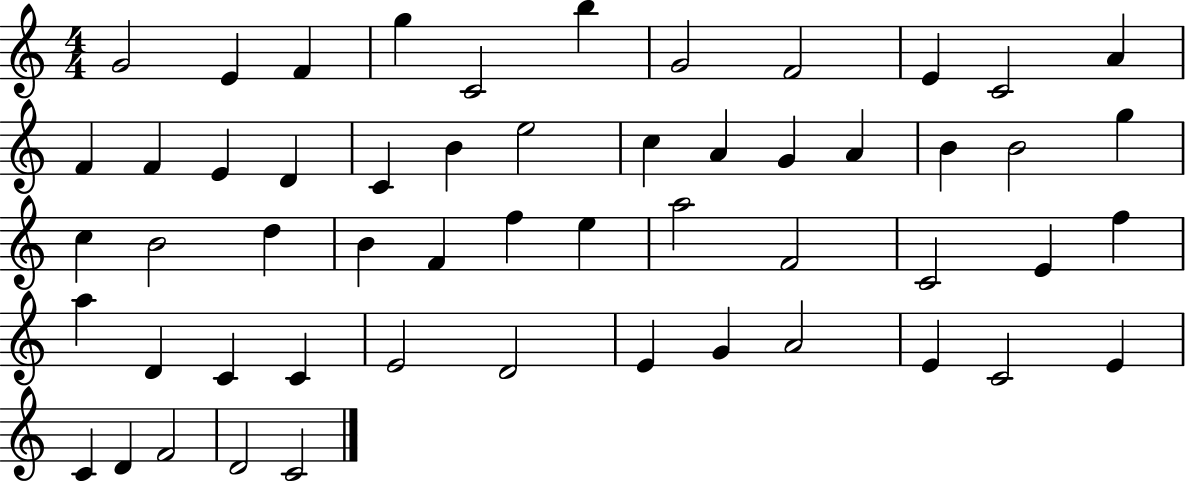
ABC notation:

X:1
T:
M:4/4
L:1/8
K:C
G4 E2 F2 | g2 C4 b2 | G4 F4 | E2 C4 A2 |
F2 F2 E2 D2 | C2 B2 e4 | c2 A2 G2 A2 | B2 B4 g2 |
c2 B4 d2 | B2 F2 f2 e2 | a4 F4 | C4 E2 f2 |
a2 D2 C2 C2 | E4 D4 | E2 G2 A4 | E2 C4 E2 |
C2 D2 F4 | D4 C4 |]